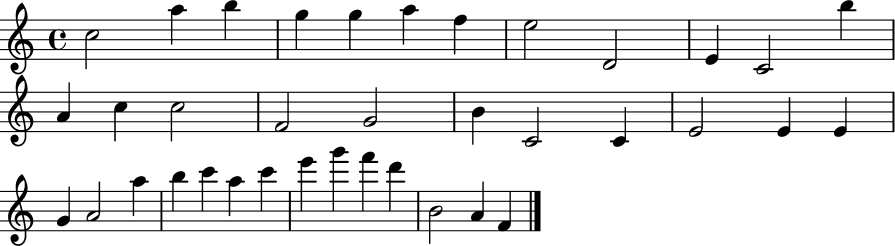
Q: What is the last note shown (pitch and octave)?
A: F4